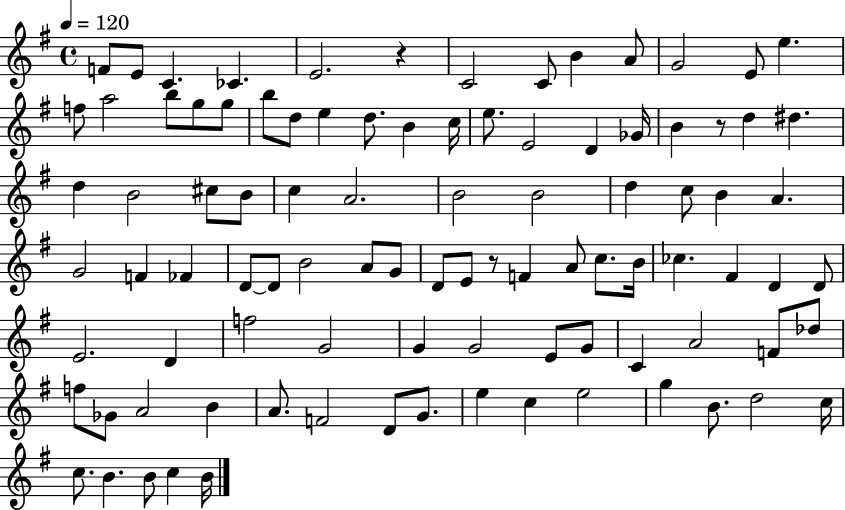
X:1
T:
M:C
L:1/8
Q:1/4=120
K:G
=F E C3 _C3 | E6 z2 | C4 C B2 A | G4 E e3 |
=f a4 b g g | b d e2 d3/2 B2 c/2 | e3/2 E4 D2 _G/2 | B2 z d2 ^d3 |
d2 B4 ^c B | c2 A6 | B4 B4 | d2 c B2 A3 |
G4 =F2 _F2 | D- D B4 A G | D E z =F2 A c3/2 B/2 | _c3 F2 D2 D |
E6 D2 | =f4 G4 | G2 G4 E G | C2 A4 =F _d |
=f _G A4 B2 | A3/2 =F4 D G3/2 | e2 c2 e4 | g2 B3/2 d4 c/2 |
c3/2 B3 B c2 B/2 |]